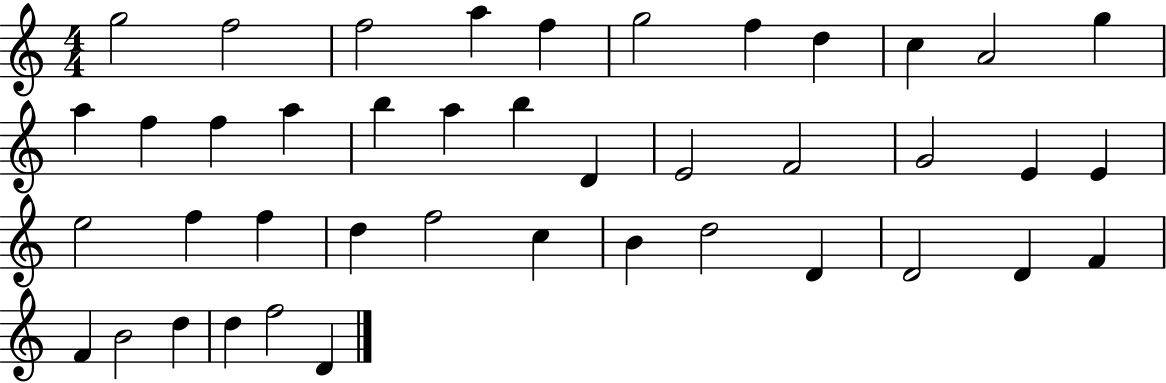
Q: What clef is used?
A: treble